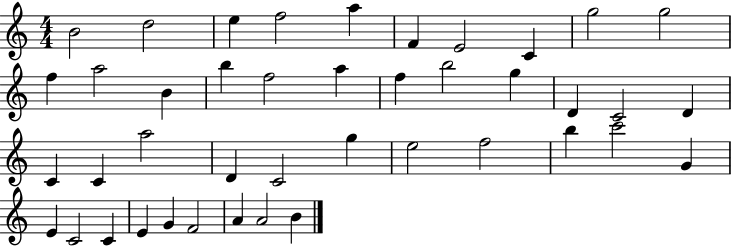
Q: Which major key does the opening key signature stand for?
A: C major